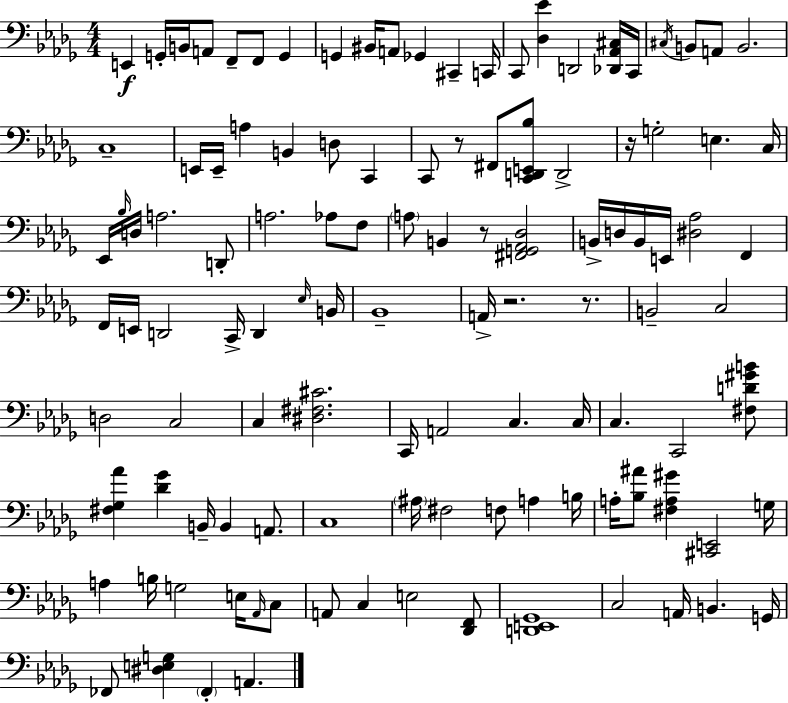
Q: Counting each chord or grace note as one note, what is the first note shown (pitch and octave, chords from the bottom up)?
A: E2